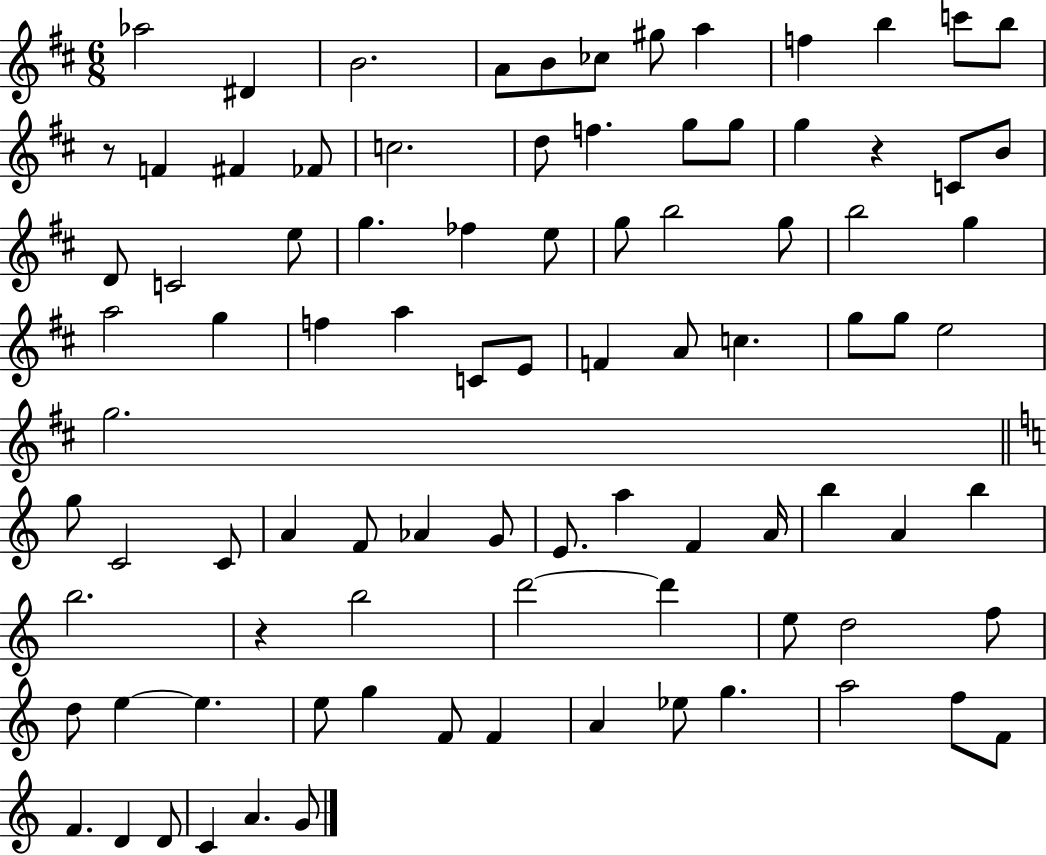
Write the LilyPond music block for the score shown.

{
  \clef treble
  \numericTimeSignature
  \time 6/8
  \key d \major
  aes''2 dis'4 | b'2. | a'8 b'8 ces''8 gis''8 a''4 | f''4 b''4 c'''8 b''8 | \break r8 f'4 fis'4 fes'8 | c''2. | d''8 f''4. g''8 g''8 | g''4 r4 c'8 b'8 | \break d'8 c'2 e''8 | g''4. fes''4 e''8 | g''8 b''2 g''8 | b''2 g''4 | \break a''2 g''4 | f''4 a''4 c'8 e'8 | f'4 a'8 c''4. | g''8 g''8 e''2 | \break g''2. | \bar "||" \break \key c \major g''8 c'2 c'8 | a'4 f'8 aes'4 g'8 | e'8. a''4 f'4 a'16 | b''4 a'4 b''4 | \break b''2. | r4 b''2 | d'''2~ d'''4 | e''8 d''2 f''8 | \break d''8 e''4~ e''4. | e''8 g''4 f'8 f'4 | a'4 ees''8 g''4. | a''2 f''8 f'8 | \break f'4. d'4 d'8 | c'4 a'4. g'8 | \bar "|."
}